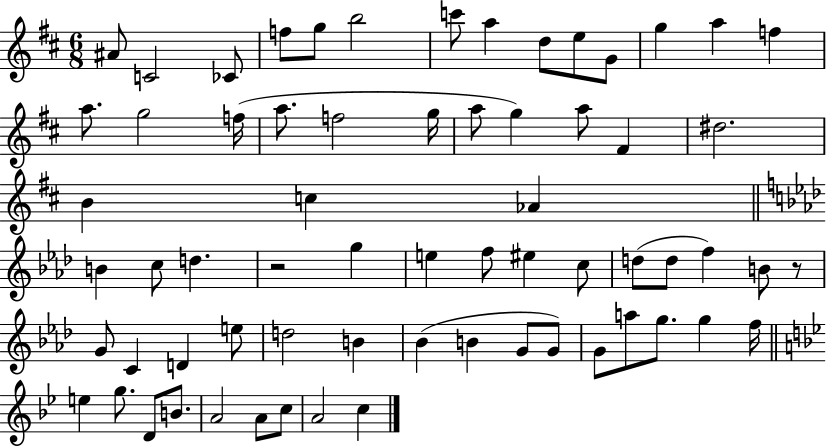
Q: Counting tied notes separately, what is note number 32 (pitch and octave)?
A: G5